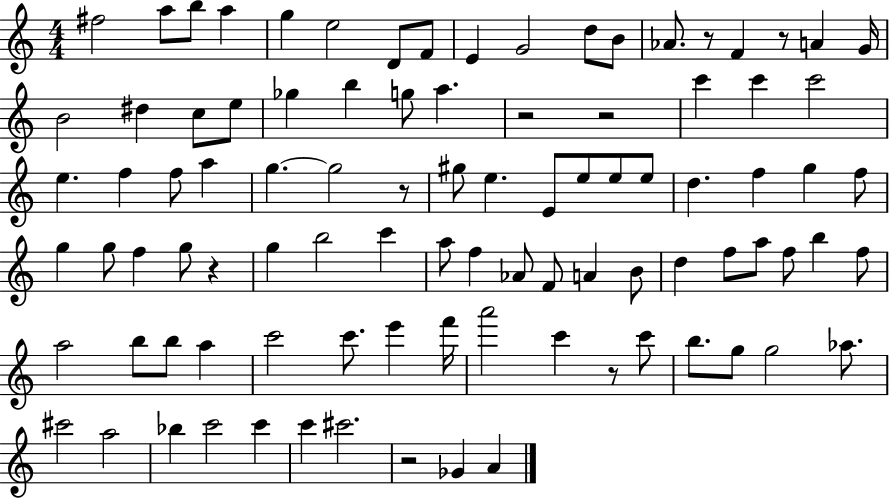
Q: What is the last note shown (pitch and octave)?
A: A4